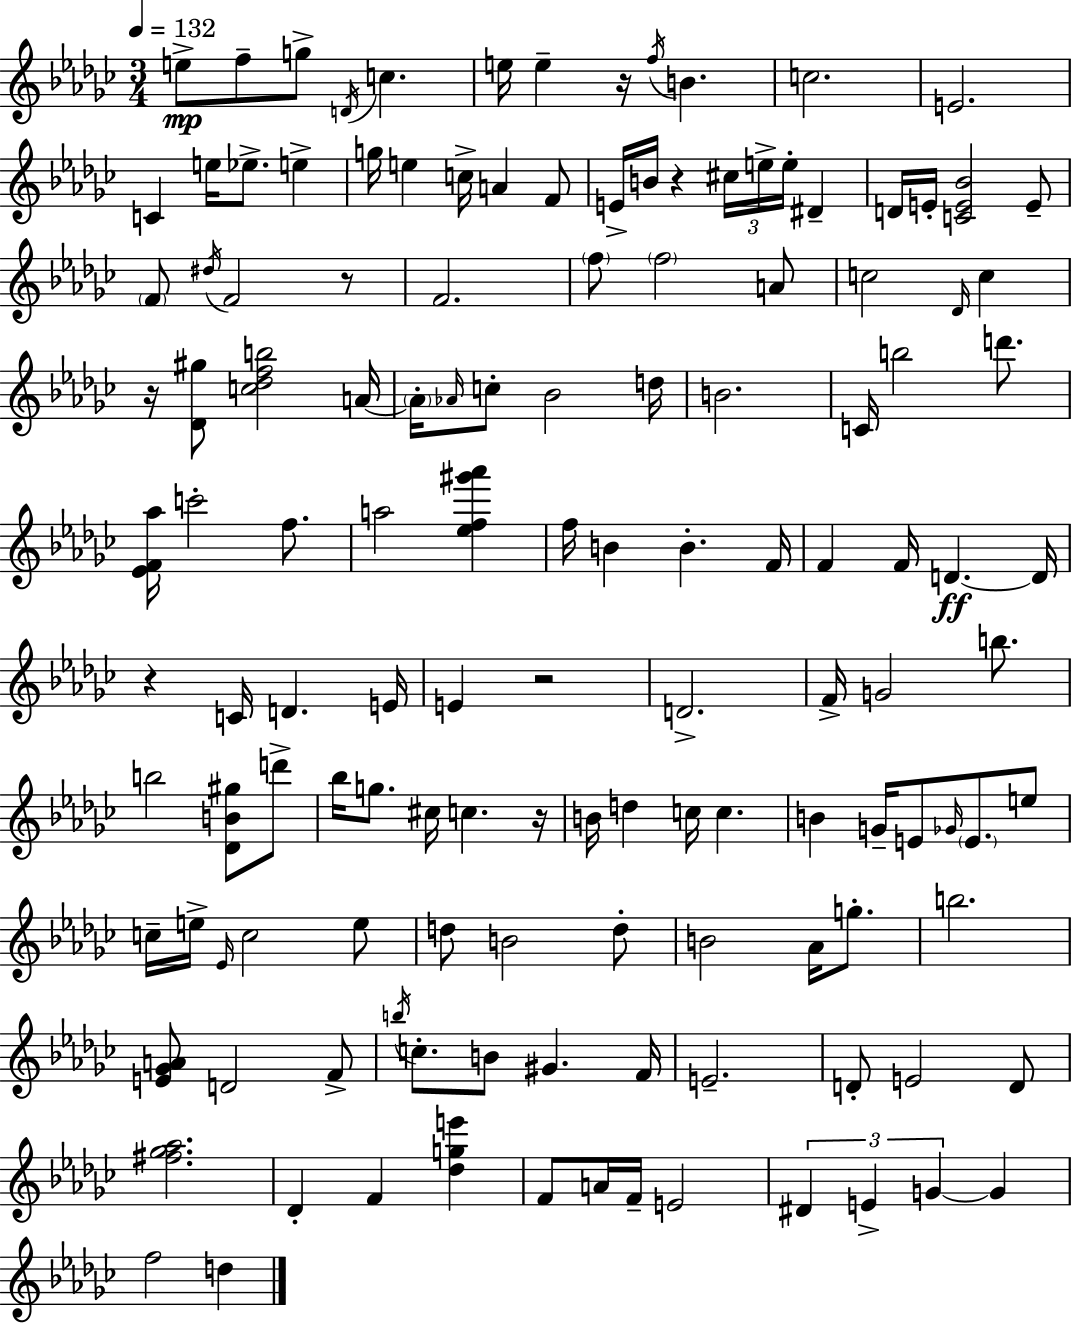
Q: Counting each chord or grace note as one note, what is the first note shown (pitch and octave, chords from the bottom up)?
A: E5